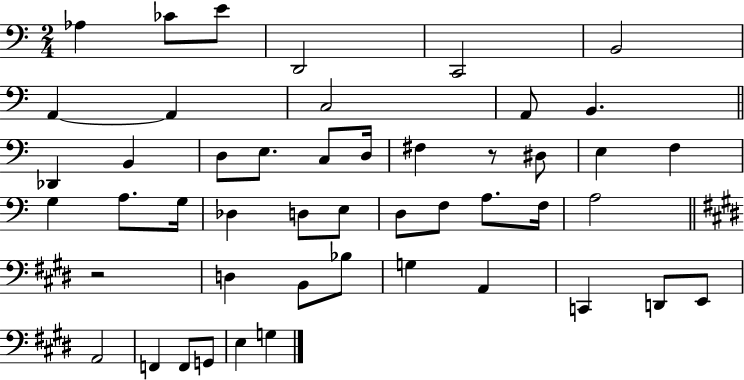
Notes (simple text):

Ab3/q Cb4/e E4/e D2/h C2/h B2/h A2/q A2/q C3/h A2/e B2/q. Db2/q B2/q D3/e E3/e. C3/e D3/s F#3/q R/e D#3/e E3/q F3/q G3/q A3/e. G3/s Db3/q D3/e E3/e D3/e F3/e A3/e. F3/s A3/h R/h D3/q B2/e Bb3/e G3/q A2/q C2/q D2/e E2/e A2/h F2/q F2/e G2/e E3/q G3/q